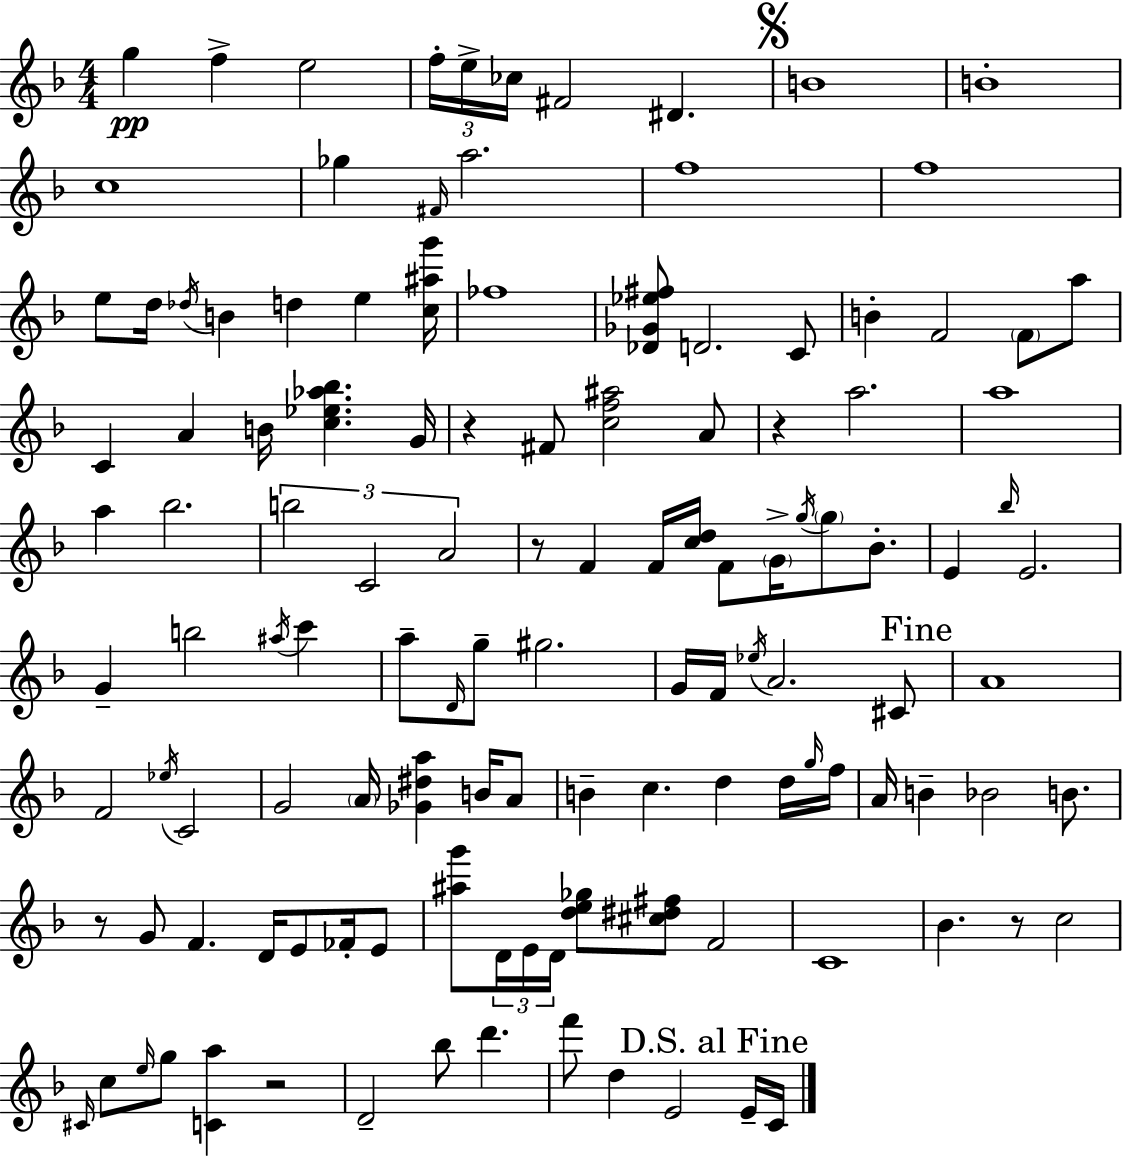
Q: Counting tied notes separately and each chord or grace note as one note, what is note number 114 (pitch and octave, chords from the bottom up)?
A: F6